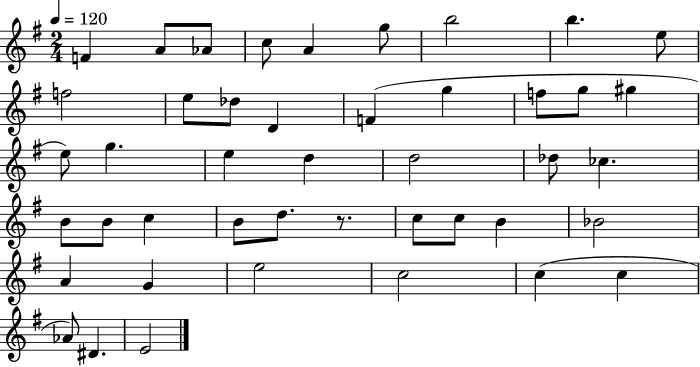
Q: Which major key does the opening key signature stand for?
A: G major